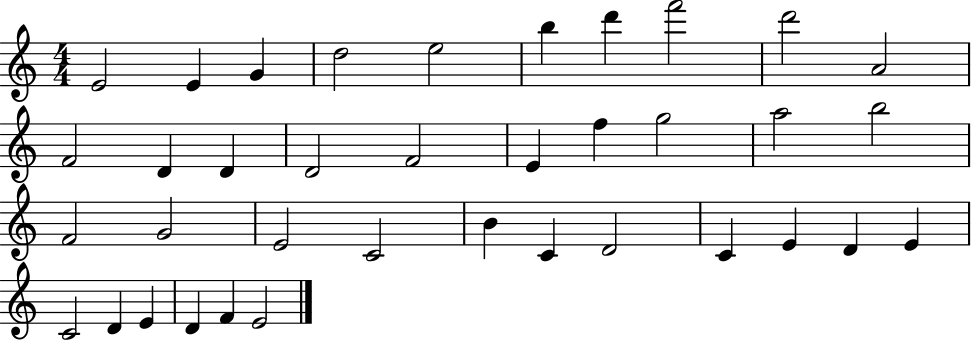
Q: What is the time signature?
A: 4/4